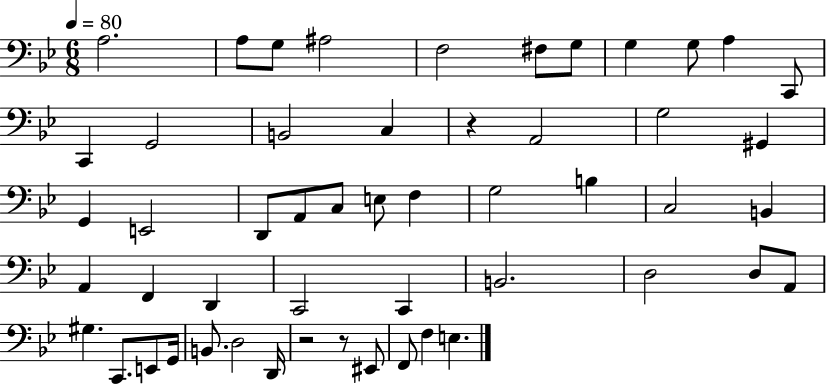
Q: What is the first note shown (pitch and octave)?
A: A3